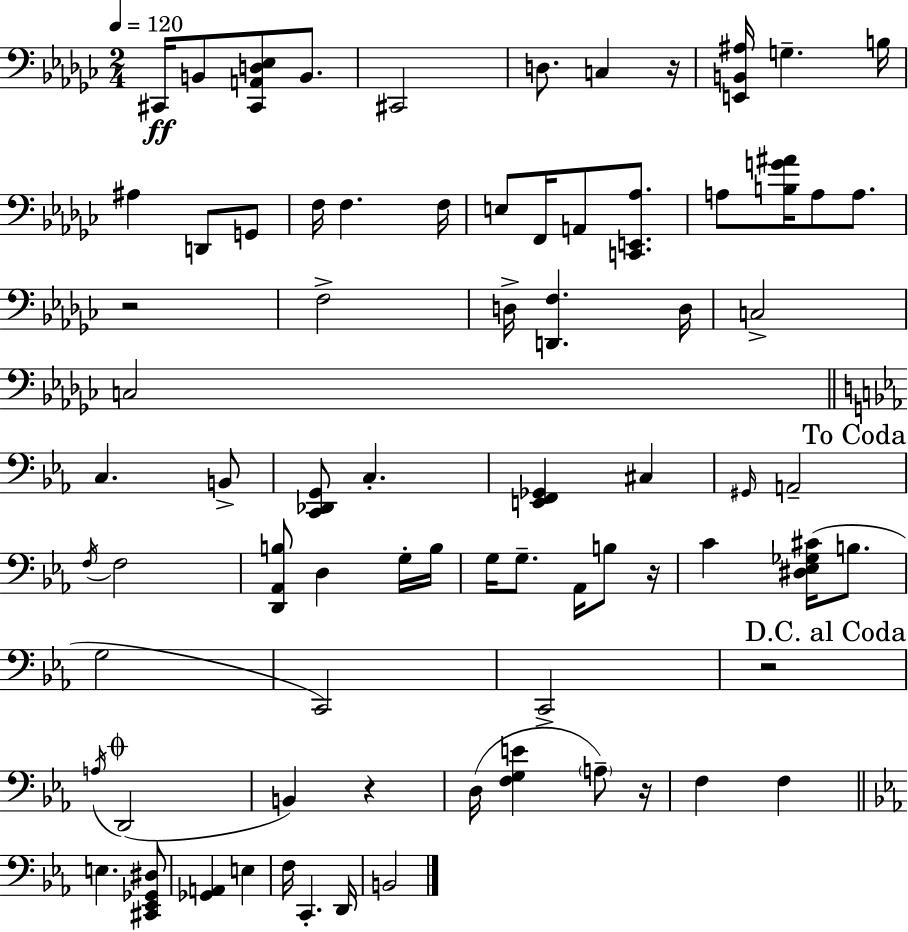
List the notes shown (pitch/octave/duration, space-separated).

C#2/s B2/e [C#2,A2,D3,Eb3]/e B2/e. C#2/h D3/e. C3/q R/s [E2,B2,A#3]/s G3/q. B3/s A#3/q D2/e G2/e F3/s F3/q. F3/s E3/e F2/s A2/e [C2,E2,Ab3]/e. A3/e [B3,G4,A#4]/s A3/e A3/e. R/h F3/h D3/s [D2,F3]/q. D3/s C3/h C3/h C3/q. B2/e [C2,Db2,G2]/e C3/q. [E2,F2,Gb2]/q C#3/q {G#2/s} A2/h {F3/s} F3/h [D2,Ab2,B3]/e D3/q G3/s B3/s G3/s G3/e. Ab2/s B3/e R/s C4/q [D#3,Eb3,Gb3,C#4]/s B3/e. G3/h C2/h C2/h R/h {A3/s} D2/h B2/q R/q D3/s [F3,G3,E4]/q A3/e R/s F3/q F3/q E3/q. [C#2,Eb2,Gb2,D#3]/e [Gb2,A2]/q E3/q F3/s C2/q. D2/s B2/h